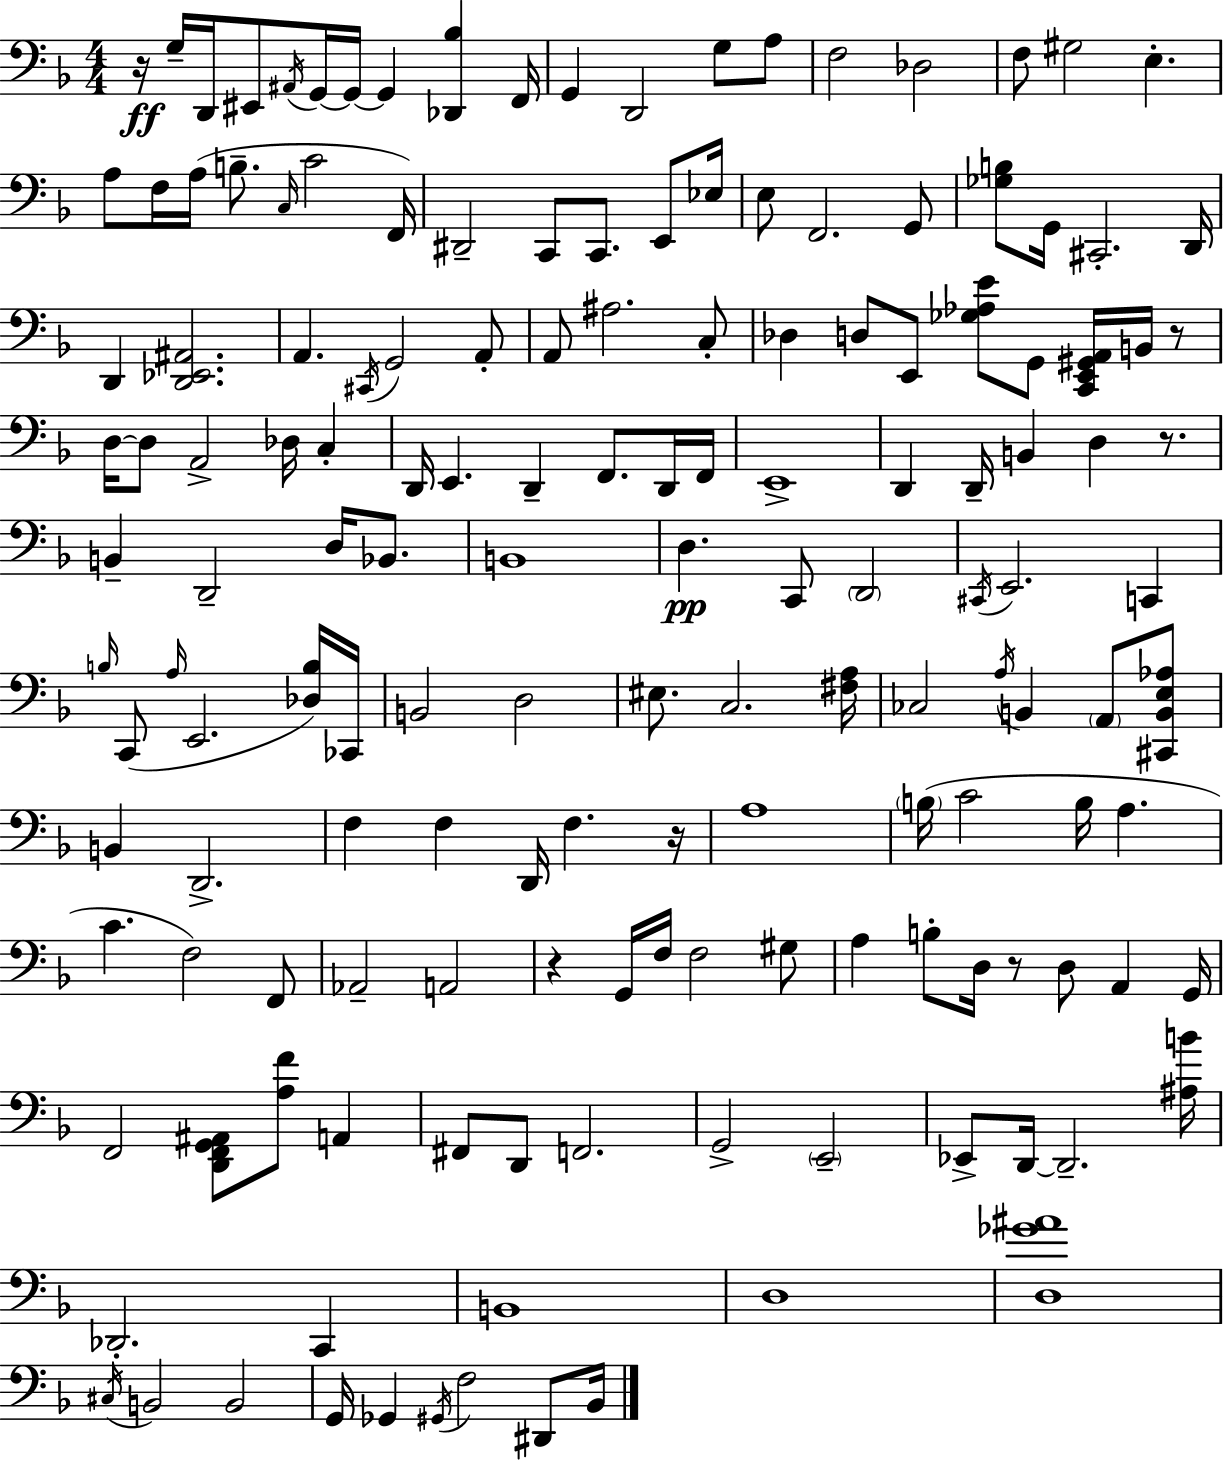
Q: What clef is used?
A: bass